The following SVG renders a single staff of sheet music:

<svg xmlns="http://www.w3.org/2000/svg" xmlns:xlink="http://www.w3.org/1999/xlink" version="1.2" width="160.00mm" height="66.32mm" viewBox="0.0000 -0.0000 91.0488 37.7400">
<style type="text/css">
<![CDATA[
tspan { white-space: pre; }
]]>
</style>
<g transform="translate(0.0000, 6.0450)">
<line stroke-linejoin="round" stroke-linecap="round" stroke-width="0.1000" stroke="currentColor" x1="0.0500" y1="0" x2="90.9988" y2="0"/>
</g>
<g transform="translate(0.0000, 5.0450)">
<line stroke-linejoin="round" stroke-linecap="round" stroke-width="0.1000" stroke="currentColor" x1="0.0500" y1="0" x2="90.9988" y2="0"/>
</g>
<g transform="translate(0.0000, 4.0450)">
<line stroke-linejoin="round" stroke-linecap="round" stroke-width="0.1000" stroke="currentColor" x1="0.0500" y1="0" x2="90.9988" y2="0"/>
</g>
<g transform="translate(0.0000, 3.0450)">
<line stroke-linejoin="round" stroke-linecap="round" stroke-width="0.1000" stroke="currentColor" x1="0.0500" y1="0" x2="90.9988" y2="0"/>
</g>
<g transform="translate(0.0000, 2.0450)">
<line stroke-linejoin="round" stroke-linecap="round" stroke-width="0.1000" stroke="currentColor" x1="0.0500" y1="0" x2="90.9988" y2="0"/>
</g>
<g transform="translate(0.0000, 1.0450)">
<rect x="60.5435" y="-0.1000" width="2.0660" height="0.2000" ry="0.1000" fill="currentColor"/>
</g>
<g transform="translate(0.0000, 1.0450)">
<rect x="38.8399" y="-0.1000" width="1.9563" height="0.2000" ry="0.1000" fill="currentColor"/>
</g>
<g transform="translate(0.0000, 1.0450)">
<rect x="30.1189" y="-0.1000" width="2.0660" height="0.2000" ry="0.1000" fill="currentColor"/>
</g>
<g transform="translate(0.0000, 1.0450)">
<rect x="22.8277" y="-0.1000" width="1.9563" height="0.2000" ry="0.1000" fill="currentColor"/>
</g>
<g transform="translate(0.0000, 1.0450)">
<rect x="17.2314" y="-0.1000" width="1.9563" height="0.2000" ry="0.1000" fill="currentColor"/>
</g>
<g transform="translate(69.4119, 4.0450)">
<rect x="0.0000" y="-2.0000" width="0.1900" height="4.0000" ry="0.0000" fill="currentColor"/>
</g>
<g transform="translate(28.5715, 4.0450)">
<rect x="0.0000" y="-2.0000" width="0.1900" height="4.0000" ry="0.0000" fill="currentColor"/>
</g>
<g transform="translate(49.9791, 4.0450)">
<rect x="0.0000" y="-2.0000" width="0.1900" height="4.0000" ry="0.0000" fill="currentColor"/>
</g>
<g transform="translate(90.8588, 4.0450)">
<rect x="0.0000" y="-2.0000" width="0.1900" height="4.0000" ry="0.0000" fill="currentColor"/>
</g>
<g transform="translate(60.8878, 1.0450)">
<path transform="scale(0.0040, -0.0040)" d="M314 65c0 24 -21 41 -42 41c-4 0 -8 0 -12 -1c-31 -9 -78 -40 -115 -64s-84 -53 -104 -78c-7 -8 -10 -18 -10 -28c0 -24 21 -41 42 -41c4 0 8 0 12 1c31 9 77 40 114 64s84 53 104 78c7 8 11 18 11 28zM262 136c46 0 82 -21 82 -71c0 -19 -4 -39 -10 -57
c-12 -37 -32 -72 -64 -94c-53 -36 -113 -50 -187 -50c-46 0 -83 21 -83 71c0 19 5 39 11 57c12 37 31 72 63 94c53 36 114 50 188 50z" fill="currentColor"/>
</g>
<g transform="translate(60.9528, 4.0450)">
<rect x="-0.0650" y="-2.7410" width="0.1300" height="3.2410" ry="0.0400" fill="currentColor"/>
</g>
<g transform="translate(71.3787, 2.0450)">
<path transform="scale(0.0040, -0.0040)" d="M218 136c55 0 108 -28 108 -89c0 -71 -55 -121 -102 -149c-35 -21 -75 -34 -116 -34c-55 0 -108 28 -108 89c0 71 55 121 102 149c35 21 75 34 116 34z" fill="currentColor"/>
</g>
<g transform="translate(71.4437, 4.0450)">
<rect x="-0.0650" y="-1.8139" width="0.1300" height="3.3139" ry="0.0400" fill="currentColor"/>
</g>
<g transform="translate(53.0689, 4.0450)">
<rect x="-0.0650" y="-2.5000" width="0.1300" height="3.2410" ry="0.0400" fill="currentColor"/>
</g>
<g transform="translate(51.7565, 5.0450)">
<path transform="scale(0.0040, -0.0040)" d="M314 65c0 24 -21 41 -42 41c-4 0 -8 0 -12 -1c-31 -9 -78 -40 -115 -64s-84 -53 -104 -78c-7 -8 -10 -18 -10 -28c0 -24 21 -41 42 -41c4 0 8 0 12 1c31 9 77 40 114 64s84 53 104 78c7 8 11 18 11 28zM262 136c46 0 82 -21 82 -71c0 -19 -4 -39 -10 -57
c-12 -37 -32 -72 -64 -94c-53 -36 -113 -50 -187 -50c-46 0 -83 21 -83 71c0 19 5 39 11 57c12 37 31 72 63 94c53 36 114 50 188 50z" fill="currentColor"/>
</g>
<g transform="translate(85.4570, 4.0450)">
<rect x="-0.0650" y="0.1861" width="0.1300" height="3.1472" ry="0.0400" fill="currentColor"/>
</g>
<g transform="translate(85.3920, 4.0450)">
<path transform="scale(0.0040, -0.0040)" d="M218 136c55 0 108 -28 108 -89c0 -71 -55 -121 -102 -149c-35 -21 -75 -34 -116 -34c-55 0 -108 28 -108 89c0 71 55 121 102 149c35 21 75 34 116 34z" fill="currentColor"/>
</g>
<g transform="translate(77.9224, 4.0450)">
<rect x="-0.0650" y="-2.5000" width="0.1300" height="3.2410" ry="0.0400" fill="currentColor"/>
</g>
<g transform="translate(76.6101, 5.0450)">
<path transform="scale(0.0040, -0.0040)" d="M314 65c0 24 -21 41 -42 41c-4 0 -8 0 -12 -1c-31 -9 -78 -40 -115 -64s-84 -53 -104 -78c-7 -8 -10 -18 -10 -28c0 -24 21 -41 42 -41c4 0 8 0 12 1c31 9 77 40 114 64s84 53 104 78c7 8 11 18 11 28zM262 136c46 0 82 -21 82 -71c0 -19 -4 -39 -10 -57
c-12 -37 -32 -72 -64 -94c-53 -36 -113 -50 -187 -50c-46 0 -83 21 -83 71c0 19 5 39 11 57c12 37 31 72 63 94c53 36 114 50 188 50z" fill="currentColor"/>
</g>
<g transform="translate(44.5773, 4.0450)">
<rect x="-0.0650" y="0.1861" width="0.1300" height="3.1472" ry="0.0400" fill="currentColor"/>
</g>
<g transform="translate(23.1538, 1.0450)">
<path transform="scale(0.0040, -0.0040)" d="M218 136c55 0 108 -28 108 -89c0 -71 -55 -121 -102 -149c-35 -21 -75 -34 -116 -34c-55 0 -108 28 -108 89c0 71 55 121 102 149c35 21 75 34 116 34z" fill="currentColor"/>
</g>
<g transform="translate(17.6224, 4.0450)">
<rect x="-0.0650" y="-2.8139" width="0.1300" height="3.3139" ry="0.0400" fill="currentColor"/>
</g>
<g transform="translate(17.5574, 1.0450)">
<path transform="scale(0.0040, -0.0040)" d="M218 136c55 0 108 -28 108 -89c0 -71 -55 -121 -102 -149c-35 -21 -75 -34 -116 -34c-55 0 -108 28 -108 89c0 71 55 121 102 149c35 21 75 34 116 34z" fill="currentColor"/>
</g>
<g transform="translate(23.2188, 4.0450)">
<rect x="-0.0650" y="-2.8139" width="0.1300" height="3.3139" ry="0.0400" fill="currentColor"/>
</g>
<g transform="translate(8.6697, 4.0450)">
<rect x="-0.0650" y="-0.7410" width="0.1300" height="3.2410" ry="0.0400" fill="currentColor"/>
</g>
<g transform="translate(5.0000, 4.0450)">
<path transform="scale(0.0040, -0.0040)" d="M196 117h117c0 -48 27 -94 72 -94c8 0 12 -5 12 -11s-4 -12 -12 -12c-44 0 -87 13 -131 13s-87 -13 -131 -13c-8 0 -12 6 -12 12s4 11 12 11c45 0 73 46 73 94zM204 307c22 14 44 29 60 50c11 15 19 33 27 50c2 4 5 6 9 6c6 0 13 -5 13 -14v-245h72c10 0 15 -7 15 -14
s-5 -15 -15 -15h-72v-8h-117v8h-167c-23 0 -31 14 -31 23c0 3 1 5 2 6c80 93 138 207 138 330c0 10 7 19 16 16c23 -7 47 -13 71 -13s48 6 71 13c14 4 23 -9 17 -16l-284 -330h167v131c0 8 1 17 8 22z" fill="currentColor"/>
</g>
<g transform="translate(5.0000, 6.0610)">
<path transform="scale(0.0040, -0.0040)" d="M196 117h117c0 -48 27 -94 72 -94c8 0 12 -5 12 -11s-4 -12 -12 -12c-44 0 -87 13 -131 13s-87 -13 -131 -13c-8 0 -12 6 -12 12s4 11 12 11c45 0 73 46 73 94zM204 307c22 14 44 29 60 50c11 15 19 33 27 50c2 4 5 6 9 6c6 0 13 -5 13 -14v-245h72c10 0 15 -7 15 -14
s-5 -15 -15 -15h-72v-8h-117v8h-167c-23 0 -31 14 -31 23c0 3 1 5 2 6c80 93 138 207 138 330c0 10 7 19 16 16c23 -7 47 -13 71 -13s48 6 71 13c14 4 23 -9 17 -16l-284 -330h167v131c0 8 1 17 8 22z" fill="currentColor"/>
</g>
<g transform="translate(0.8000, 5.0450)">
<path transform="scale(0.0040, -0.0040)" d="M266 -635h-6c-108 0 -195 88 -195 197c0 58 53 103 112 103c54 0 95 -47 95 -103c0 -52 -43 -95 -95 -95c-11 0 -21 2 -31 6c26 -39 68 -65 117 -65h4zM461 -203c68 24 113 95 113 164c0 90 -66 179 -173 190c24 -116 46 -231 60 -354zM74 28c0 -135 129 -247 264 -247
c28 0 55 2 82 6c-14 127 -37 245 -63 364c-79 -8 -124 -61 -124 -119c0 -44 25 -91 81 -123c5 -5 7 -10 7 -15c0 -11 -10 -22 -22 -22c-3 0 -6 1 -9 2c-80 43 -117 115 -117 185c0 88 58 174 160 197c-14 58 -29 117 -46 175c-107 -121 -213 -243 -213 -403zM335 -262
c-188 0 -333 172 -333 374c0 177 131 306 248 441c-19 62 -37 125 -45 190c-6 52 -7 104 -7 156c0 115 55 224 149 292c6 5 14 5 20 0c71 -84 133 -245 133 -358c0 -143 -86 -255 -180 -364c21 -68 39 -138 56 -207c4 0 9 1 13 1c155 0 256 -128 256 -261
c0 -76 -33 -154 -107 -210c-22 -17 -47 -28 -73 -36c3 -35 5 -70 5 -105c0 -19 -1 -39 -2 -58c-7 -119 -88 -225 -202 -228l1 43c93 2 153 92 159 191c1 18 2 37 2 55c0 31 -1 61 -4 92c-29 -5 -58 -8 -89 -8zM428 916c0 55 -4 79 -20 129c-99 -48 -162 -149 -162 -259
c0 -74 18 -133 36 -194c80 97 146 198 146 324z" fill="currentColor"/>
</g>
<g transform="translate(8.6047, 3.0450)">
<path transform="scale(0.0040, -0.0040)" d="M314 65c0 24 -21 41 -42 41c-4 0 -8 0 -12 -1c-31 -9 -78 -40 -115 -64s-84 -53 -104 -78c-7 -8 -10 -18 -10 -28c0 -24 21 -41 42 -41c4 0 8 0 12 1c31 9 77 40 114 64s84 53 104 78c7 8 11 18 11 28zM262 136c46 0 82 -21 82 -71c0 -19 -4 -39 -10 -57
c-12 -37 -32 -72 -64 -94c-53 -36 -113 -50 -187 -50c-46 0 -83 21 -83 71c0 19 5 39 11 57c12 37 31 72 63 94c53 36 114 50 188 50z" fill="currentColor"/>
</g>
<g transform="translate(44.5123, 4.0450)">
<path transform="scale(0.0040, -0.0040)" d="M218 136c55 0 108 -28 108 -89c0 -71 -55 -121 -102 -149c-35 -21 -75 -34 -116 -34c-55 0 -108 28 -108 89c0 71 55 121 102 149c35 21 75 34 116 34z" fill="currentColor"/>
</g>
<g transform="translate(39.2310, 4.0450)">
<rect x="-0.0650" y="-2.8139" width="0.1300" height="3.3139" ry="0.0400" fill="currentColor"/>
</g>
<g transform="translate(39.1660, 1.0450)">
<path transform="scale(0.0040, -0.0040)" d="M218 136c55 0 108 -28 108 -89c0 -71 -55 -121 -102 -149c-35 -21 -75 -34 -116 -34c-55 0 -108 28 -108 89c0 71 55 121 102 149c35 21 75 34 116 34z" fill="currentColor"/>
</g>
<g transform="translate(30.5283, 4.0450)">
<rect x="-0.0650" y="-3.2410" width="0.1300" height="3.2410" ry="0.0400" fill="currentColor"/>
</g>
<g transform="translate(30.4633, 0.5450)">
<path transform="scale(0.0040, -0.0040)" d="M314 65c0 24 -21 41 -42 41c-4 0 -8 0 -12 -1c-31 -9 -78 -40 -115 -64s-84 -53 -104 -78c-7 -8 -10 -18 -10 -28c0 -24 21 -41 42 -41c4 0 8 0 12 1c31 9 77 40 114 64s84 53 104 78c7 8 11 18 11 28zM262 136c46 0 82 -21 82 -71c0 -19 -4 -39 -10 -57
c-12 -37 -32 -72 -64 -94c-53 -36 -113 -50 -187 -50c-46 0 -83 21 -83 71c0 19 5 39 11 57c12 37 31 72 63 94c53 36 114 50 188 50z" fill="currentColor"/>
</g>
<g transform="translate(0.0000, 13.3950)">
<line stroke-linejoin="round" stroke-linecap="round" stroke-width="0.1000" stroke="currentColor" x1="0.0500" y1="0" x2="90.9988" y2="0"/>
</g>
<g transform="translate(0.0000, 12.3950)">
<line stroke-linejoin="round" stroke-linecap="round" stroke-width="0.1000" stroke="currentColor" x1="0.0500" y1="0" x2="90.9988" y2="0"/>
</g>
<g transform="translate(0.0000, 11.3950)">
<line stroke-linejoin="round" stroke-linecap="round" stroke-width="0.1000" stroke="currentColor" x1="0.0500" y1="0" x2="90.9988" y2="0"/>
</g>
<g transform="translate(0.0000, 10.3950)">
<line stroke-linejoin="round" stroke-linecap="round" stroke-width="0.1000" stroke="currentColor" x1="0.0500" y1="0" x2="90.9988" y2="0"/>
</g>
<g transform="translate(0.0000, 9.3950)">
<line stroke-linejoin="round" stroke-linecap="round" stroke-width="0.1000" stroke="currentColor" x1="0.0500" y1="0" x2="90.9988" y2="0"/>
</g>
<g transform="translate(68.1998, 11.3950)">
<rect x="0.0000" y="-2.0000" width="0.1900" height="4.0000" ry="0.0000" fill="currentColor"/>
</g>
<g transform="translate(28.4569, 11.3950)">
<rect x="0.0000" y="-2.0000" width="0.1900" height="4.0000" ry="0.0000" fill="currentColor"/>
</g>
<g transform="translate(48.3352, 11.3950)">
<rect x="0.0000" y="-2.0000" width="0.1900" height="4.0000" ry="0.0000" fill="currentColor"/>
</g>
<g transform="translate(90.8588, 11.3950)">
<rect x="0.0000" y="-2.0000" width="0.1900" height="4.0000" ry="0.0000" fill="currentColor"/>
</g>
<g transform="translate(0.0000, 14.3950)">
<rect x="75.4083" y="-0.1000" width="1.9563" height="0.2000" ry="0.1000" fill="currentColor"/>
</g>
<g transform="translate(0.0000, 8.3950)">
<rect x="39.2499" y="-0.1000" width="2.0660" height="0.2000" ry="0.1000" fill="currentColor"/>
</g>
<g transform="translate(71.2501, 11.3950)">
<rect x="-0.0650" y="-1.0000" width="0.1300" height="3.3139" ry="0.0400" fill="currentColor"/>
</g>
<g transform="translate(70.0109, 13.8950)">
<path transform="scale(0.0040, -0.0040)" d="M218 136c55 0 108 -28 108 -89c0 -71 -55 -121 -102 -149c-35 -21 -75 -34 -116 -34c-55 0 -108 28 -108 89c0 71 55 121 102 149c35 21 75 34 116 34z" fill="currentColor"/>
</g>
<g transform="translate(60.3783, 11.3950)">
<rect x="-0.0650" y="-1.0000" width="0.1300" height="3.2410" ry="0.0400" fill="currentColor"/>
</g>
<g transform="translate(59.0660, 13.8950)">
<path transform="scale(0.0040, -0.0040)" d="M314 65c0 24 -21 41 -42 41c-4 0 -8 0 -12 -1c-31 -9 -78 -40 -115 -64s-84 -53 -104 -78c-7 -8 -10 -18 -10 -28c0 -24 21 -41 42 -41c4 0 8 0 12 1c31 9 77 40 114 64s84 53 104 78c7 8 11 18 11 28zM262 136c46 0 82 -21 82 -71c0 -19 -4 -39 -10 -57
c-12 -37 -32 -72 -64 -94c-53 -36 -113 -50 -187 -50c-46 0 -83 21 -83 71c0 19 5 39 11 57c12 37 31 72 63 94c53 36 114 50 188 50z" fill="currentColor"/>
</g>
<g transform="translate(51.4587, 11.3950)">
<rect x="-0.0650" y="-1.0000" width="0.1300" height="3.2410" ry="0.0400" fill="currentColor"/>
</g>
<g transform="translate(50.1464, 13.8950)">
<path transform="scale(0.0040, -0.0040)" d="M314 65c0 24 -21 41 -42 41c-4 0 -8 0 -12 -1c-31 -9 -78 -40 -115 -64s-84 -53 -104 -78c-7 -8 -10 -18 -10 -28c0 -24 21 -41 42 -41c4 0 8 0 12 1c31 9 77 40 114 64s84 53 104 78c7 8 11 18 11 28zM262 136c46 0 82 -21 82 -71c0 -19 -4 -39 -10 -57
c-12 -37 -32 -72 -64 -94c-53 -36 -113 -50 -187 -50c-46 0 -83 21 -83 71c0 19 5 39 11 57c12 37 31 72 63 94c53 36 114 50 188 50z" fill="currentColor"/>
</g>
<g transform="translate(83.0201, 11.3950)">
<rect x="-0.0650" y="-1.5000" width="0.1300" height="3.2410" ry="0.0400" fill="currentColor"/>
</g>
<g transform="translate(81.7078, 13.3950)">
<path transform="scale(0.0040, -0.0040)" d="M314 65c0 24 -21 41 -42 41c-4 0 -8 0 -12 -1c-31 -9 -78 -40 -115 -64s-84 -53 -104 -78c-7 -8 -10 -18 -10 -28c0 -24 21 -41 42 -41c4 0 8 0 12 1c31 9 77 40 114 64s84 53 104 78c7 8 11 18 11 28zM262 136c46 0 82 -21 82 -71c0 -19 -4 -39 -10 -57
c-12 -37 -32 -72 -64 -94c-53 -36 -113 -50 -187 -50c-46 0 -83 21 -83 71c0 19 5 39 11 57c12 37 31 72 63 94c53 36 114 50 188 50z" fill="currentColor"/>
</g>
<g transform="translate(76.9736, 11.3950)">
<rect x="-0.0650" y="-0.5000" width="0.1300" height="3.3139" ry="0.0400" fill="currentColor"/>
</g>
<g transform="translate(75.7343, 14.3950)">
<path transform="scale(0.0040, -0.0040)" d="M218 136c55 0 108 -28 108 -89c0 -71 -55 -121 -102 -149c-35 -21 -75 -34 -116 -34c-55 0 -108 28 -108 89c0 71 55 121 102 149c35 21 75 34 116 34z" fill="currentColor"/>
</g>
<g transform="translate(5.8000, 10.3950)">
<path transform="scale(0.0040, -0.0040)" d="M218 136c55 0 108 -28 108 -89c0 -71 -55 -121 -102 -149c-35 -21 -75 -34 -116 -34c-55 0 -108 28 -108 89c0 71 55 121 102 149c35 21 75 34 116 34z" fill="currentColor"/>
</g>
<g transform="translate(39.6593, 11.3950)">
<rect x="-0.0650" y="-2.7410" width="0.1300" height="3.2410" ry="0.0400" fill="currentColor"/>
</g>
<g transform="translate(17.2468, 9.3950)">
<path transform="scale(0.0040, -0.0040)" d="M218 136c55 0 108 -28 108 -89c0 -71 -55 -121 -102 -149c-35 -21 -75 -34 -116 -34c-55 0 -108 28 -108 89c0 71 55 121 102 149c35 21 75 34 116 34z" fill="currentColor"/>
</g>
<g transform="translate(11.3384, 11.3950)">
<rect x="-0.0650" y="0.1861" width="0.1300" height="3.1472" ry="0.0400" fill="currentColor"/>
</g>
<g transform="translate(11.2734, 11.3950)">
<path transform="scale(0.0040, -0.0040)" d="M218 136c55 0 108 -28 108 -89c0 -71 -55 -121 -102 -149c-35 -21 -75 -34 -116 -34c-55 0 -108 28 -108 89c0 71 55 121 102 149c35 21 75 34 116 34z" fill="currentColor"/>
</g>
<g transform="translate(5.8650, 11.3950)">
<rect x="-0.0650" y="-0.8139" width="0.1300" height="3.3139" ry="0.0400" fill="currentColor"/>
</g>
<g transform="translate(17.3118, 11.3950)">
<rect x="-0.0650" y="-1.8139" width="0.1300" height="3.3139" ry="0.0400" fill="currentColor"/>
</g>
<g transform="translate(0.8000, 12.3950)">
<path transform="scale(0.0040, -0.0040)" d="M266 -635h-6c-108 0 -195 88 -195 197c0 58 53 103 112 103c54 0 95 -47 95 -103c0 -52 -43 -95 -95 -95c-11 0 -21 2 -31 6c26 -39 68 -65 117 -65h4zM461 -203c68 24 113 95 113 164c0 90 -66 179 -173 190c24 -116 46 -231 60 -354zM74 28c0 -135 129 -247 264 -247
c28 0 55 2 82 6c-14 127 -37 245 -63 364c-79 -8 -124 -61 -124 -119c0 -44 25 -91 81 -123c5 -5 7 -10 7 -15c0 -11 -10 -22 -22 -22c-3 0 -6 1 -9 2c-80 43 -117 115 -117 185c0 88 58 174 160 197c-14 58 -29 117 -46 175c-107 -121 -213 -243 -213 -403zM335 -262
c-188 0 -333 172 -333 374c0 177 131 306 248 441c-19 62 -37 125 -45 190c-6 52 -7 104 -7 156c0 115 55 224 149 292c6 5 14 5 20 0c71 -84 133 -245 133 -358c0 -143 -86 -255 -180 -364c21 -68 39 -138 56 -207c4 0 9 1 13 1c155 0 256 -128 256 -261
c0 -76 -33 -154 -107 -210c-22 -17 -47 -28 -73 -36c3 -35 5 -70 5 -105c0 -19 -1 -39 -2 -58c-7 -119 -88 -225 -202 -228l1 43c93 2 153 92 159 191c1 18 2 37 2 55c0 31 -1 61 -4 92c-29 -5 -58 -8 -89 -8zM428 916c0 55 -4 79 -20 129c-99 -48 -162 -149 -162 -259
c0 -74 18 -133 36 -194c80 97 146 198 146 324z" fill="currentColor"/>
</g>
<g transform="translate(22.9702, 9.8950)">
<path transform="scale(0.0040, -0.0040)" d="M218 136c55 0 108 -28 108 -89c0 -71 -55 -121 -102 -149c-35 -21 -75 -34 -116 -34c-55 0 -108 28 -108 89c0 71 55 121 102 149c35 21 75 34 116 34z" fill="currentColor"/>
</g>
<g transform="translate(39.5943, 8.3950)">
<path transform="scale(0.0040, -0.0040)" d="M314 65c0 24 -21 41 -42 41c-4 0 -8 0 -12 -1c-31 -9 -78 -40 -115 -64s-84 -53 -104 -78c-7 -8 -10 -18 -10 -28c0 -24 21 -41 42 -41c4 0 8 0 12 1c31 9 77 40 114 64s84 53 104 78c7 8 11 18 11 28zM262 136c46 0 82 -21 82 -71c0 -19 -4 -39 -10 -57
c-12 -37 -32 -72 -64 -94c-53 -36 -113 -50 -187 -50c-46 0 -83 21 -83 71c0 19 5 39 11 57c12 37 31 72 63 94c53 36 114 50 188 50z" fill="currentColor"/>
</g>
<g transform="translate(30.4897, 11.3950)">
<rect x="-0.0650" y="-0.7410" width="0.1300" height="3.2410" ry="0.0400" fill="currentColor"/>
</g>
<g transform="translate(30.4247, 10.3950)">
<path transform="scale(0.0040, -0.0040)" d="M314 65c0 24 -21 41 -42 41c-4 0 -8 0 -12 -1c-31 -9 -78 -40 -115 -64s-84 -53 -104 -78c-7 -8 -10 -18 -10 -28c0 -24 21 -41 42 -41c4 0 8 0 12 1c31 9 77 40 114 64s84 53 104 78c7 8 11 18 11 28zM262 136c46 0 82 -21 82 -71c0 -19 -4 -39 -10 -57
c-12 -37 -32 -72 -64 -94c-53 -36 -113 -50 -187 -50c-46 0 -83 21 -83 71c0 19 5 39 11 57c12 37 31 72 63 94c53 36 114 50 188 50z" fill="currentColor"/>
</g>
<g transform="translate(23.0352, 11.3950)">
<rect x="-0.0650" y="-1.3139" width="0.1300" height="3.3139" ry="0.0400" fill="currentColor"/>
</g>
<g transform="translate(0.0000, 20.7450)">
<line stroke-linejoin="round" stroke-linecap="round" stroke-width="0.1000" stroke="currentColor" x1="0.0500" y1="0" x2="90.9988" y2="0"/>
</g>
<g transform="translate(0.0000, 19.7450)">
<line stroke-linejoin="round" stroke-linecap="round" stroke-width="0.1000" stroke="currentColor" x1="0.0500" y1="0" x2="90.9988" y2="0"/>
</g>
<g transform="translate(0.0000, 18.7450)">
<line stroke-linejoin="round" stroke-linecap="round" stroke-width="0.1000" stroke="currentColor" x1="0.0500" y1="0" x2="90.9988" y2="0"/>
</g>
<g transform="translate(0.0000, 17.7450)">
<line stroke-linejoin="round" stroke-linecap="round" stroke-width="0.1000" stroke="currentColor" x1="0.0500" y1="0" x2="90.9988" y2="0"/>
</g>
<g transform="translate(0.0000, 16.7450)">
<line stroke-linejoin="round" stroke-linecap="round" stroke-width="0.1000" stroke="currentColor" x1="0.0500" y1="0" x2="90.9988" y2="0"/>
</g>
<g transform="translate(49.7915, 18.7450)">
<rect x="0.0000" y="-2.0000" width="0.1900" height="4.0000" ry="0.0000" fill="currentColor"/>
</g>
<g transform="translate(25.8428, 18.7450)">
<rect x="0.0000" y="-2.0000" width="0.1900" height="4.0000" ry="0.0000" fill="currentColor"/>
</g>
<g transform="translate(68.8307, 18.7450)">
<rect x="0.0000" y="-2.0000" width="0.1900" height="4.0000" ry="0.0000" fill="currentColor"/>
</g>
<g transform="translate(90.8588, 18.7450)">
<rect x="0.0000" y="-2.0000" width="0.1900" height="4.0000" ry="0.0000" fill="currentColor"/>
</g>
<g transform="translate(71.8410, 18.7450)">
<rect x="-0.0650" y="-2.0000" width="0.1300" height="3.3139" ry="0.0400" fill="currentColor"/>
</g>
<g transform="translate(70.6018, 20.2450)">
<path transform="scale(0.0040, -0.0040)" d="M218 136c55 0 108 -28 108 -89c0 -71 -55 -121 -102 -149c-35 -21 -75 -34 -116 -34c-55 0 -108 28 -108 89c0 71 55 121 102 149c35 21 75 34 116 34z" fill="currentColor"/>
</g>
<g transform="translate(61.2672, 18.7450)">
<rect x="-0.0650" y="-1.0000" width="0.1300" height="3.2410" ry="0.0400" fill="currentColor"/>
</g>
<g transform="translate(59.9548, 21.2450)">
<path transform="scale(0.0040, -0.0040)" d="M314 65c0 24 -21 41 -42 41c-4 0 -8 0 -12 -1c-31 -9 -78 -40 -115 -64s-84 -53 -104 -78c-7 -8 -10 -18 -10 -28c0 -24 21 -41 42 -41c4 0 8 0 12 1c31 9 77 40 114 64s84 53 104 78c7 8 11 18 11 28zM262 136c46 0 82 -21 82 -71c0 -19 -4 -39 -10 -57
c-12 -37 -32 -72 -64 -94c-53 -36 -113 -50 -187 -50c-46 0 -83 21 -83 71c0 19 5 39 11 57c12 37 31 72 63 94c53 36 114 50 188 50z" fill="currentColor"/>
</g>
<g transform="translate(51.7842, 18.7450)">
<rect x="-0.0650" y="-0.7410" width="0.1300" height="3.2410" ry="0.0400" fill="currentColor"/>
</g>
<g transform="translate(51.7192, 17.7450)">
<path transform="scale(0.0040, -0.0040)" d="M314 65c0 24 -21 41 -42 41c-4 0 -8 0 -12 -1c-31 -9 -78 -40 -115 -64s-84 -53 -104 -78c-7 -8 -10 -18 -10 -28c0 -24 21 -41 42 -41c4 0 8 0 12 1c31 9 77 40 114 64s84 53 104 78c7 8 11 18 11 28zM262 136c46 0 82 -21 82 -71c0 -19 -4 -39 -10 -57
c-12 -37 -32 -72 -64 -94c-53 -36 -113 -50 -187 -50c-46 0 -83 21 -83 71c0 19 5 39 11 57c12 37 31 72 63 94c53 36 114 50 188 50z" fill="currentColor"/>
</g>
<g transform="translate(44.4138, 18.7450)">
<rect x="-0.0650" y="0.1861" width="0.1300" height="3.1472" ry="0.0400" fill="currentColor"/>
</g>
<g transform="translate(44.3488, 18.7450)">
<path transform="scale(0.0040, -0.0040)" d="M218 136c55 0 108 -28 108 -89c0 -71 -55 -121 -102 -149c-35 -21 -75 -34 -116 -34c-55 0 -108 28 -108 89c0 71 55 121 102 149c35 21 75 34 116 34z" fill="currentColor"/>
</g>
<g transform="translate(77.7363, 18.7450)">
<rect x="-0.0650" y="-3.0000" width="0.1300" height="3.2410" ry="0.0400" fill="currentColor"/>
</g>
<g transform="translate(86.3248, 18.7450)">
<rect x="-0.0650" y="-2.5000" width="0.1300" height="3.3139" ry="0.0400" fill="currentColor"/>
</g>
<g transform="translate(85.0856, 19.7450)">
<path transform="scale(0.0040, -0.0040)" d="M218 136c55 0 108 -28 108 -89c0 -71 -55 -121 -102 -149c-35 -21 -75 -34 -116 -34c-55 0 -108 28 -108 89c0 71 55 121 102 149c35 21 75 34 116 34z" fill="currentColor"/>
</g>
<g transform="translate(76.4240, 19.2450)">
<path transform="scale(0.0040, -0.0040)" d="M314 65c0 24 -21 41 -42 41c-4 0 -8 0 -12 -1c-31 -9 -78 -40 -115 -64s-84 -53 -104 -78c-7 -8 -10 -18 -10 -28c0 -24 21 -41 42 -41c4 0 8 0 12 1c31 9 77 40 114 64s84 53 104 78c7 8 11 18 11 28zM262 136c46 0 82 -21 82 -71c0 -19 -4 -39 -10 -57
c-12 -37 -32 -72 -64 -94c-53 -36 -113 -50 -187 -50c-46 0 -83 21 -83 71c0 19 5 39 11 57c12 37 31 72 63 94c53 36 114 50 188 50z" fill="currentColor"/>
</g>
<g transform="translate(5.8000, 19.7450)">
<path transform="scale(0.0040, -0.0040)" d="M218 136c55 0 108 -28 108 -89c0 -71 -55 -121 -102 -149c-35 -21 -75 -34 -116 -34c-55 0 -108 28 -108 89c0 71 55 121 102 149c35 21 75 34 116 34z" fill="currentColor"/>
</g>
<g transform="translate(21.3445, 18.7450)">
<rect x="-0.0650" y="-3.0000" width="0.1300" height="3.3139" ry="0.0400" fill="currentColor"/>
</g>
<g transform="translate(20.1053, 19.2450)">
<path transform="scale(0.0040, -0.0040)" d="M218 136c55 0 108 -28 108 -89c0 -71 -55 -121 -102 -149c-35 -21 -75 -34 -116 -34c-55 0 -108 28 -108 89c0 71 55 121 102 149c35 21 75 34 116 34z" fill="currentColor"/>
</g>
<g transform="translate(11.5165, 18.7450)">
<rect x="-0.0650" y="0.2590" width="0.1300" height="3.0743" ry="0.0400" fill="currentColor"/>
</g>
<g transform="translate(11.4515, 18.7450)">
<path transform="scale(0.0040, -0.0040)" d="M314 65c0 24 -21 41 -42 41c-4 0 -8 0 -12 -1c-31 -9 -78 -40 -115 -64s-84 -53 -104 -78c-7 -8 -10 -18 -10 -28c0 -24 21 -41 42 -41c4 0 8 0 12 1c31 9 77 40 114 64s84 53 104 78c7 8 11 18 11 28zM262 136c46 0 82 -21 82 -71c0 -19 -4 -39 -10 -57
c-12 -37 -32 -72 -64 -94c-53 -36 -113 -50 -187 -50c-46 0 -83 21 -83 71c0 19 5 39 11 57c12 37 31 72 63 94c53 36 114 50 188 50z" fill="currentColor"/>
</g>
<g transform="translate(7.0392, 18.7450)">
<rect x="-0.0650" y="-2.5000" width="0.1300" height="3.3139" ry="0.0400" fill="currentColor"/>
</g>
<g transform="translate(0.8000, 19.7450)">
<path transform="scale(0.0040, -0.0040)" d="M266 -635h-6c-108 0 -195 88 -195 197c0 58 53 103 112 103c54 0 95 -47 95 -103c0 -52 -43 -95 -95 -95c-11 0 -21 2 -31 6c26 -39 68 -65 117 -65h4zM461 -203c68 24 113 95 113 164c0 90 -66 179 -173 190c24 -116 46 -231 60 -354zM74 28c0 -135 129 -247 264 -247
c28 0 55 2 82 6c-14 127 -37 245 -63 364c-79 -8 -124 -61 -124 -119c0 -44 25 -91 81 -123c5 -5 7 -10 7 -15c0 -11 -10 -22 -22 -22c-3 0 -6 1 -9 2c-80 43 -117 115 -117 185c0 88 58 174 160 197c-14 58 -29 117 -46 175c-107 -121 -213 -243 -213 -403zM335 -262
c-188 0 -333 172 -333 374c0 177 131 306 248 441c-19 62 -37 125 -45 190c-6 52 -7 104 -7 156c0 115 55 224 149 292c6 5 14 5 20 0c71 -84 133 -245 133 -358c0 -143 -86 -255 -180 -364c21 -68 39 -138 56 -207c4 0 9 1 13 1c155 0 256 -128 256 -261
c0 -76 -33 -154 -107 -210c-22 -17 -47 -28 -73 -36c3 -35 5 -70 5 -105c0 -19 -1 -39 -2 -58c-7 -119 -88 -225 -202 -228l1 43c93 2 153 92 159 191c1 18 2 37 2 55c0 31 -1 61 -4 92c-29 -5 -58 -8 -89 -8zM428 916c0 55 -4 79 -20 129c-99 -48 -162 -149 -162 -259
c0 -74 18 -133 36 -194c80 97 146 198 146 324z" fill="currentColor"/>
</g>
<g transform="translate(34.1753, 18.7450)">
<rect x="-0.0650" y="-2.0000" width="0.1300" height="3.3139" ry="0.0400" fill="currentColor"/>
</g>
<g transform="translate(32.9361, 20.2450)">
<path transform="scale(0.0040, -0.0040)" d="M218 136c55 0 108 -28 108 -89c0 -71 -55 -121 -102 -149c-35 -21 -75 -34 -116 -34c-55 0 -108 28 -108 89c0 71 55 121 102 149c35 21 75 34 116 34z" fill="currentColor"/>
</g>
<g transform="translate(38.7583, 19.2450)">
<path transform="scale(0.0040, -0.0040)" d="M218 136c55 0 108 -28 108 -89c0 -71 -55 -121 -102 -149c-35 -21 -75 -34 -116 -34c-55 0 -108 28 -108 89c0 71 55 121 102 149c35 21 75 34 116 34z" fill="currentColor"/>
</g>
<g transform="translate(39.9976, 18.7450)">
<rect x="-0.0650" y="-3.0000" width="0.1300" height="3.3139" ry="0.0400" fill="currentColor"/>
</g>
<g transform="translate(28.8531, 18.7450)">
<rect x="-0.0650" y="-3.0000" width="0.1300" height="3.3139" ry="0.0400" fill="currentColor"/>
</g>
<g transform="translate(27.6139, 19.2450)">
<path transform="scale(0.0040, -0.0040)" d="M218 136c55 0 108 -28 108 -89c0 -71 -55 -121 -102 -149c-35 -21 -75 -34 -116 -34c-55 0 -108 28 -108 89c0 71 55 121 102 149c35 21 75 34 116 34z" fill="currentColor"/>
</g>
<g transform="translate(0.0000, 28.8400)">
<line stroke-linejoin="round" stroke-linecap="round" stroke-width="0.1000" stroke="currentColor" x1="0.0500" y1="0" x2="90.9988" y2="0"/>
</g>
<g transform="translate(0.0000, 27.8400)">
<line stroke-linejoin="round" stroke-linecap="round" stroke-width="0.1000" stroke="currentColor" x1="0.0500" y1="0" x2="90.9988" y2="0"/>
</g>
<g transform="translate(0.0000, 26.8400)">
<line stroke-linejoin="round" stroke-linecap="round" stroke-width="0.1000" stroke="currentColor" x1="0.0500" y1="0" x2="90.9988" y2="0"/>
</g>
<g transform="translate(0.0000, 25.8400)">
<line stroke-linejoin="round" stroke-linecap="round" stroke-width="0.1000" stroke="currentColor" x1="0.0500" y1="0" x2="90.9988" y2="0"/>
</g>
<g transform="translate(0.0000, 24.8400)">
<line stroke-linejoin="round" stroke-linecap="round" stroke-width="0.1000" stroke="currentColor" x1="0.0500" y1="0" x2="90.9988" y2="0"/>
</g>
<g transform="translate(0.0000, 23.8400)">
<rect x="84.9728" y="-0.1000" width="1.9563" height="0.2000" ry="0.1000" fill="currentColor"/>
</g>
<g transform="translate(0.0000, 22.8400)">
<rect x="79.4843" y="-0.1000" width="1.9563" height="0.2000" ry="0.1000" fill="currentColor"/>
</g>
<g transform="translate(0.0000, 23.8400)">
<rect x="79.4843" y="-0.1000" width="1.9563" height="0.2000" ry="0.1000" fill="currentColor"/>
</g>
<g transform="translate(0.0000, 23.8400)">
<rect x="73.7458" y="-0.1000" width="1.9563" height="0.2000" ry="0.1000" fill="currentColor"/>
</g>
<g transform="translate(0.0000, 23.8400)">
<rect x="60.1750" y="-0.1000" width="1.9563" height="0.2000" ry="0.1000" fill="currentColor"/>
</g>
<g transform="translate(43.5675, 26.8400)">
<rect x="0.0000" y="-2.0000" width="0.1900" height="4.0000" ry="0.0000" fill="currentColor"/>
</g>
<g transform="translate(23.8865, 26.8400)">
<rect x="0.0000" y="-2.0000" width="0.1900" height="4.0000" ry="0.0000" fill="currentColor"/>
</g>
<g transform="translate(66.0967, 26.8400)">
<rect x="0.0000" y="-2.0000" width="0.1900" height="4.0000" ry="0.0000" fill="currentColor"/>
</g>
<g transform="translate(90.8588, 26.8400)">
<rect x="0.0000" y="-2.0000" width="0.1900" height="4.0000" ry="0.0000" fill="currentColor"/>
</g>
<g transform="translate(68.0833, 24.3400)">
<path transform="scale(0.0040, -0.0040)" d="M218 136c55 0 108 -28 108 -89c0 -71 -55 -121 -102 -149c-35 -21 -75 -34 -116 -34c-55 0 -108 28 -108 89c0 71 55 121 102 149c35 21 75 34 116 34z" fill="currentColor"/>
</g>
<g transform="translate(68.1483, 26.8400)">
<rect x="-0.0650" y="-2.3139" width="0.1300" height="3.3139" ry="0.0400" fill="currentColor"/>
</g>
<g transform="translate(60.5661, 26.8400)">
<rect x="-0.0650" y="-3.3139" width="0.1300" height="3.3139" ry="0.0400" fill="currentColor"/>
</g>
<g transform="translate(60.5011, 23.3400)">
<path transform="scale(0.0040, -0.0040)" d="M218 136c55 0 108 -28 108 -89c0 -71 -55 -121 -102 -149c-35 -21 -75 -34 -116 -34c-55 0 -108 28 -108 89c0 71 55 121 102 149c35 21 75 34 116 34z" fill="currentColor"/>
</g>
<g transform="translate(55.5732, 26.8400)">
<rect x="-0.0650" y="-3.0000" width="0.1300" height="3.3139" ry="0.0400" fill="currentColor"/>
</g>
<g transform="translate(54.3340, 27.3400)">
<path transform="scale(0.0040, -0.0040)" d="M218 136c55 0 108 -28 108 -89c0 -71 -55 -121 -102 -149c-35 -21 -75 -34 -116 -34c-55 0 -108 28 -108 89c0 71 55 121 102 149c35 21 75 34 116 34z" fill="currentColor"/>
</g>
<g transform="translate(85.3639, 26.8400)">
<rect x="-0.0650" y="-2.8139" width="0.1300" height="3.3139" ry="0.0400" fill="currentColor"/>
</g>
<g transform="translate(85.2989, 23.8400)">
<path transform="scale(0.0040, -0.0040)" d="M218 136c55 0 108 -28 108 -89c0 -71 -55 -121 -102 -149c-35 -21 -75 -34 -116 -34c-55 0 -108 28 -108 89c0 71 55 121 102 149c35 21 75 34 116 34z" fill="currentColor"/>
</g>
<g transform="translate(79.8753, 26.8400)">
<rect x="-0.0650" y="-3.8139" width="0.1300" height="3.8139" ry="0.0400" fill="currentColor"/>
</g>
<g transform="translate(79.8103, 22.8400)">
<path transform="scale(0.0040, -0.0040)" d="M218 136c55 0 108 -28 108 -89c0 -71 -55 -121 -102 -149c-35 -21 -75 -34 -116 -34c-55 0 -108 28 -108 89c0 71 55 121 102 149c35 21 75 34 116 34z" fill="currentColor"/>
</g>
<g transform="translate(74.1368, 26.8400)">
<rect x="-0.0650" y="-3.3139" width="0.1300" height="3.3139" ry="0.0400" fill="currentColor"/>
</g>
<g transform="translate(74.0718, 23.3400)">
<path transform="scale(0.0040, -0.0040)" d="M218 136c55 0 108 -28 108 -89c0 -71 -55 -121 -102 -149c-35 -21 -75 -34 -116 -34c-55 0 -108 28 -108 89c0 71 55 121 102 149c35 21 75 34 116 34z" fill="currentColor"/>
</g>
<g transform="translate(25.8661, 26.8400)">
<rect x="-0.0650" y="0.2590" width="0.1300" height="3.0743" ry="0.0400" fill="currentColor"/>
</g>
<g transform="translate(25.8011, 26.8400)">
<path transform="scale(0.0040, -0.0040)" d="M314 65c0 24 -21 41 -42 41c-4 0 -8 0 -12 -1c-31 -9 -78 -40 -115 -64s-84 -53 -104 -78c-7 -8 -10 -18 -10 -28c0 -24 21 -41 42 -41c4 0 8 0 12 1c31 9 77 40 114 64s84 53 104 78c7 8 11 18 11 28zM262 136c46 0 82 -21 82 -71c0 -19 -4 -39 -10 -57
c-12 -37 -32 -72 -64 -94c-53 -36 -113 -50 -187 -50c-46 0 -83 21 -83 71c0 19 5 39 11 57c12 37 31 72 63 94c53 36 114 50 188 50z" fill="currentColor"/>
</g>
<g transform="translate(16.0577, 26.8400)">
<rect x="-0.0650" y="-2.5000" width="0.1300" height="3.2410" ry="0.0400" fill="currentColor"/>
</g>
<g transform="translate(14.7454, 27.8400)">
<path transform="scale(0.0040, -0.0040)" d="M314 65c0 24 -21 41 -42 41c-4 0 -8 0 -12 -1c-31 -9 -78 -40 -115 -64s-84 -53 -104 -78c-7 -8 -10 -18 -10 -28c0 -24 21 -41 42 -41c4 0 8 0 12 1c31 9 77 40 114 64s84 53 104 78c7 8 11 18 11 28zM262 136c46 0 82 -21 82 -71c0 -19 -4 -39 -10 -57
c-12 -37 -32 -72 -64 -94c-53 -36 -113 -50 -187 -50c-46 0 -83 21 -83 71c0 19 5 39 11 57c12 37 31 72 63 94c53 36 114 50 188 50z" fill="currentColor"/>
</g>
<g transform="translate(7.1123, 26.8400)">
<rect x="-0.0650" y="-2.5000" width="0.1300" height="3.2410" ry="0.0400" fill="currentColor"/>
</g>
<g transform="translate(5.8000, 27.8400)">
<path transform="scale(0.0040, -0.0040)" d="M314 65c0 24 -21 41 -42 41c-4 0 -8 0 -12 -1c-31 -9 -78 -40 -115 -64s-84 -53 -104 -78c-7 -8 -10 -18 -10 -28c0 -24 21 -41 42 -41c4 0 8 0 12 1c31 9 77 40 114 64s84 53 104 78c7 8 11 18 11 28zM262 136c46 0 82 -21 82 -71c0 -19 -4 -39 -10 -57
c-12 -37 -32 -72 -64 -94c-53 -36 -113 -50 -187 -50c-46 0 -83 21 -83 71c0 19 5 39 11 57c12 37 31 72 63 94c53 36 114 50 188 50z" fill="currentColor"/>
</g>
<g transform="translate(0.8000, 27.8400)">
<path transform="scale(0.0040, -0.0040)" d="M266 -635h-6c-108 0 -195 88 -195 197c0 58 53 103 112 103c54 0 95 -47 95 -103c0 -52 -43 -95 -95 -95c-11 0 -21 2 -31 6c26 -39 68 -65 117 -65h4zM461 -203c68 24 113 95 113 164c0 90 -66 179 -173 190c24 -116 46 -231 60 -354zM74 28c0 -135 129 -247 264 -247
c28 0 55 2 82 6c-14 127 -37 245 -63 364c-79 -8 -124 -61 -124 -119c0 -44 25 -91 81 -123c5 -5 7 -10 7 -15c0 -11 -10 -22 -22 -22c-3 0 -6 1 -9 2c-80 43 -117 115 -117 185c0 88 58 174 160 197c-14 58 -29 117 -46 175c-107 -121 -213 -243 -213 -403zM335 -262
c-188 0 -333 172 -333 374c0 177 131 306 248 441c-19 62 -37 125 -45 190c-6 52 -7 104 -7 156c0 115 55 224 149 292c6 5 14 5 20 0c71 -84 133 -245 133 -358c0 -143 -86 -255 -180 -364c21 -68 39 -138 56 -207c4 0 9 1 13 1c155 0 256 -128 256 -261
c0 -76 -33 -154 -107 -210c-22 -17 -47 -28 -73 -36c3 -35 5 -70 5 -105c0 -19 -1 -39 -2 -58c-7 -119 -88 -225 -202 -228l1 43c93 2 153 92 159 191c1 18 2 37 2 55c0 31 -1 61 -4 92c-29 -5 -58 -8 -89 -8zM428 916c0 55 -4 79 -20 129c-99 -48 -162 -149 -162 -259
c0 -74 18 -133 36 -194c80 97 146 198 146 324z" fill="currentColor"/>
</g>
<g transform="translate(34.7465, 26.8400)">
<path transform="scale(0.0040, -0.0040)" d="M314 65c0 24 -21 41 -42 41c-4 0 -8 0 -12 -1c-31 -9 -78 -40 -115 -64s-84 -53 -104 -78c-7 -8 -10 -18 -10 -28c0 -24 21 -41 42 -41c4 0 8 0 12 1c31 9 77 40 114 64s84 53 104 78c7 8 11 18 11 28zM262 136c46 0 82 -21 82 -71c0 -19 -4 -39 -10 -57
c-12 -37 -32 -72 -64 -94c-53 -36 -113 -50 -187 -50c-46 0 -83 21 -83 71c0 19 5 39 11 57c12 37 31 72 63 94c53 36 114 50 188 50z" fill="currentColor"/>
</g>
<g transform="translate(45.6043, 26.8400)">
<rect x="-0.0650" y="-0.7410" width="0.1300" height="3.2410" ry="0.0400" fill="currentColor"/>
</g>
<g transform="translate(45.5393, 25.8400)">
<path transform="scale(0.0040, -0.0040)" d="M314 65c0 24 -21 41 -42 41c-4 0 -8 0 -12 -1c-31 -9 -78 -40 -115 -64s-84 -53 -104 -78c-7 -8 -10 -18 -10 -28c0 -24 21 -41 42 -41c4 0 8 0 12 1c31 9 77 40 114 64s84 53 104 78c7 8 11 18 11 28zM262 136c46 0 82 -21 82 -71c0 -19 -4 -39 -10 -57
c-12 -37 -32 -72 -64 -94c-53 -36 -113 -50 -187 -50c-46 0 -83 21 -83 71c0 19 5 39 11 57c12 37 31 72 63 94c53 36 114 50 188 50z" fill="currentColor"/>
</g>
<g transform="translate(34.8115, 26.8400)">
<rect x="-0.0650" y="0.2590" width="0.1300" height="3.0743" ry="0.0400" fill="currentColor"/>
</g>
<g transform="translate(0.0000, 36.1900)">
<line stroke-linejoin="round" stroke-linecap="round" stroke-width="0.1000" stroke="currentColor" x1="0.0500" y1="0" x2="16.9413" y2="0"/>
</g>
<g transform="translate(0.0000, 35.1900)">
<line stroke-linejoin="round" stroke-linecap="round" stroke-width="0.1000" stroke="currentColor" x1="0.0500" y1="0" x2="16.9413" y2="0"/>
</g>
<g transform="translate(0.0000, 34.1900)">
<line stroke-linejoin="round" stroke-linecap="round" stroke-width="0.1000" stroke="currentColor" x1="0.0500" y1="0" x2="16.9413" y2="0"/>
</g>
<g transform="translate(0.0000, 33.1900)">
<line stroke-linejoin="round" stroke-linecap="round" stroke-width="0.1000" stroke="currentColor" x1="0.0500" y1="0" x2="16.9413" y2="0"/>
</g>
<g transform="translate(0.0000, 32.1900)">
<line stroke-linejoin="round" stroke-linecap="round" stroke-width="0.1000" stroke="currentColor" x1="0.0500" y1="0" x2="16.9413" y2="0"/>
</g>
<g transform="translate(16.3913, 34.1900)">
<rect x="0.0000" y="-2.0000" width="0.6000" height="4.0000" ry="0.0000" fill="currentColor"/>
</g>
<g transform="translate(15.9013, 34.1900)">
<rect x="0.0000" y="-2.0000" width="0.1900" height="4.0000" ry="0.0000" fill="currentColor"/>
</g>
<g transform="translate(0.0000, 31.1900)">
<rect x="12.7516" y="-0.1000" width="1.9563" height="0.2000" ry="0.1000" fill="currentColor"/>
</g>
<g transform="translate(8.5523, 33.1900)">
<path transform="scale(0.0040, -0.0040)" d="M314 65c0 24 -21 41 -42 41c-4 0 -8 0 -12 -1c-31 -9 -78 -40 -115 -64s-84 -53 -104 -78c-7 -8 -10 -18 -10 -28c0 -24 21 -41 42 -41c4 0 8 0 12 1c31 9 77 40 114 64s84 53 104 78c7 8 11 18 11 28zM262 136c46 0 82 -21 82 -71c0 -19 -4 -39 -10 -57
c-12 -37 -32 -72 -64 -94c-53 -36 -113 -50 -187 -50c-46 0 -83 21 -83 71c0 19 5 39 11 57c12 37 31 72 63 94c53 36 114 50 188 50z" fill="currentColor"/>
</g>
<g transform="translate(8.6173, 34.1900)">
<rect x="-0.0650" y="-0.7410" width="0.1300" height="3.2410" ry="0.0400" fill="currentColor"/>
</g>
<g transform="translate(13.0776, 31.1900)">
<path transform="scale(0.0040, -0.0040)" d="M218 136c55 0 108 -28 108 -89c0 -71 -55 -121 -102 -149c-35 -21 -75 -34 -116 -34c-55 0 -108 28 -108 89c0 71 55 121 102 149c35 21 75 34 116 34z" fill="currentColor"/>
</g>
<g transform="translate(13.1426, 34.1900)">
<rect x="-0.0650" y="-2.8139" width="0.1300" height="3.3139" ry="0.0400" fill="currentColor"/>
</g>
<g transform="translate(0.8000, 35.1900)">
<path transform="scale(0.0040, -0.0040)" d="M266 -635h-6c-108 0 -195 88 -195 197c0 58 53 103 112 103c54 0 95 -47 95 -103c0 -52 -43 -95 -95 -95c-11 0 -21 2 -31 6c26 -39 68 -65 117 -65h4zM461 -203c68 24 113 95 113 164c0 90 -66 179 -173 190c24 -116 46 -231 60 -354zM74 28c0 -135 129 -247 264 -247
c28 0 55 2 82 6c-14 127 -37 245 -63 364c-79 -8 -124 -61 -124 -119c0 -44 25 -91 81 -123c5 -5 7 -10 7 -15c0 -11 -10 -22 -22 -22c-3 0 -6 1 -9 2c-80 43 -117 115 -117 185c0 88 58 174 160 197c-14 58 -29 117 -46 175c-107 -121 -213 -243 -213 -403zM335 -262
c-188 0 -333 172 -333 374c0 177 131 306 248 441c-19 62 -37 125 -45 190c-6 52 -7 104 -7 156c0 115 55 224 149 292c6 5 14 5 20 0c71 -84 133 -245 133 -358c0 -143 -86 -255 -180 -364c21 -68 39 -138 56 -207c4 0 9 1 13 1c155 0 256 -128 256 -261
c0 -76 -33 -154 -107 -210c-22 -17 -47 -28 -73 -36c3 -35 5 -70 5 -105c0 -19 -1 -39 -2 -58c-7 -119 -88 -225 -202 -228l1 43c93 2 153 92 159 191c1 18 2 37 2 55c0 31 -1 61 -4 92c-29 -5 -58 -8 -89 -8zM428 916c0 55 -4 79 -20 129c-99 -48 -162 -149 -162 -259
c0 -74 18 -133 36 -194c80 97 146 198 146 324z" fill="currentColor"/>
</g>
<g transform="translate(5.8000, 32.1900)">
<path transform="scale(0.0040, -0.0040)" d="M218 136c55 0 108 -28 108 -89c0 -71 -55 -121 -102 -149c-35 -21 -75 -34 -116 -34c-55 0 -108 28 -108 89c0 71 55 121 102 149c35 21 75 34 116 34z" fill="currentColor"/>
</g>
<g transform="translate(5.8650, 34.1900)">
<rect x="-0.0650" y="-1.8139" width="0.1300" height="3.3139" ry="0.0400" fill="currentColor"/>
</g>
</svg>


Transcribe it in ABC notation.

X:1
T:
M:4/4
L:1/8
K:C
d4 a2 a2 | b4 a2 B2 | G4 a4 | f2 G4 B2 |
d2 B2 f2 e2 | d4 a4 | D4 D4 | D2 C2 E4 |
G2 B4 A2 | A2 F2 A2 B2 | d4 D4 | F2 A4 G2 |
G4 G4 | B4 B4 | d4 A2 b2 | g2 b2 c'2 a2 |
f2 d4 a2 |]